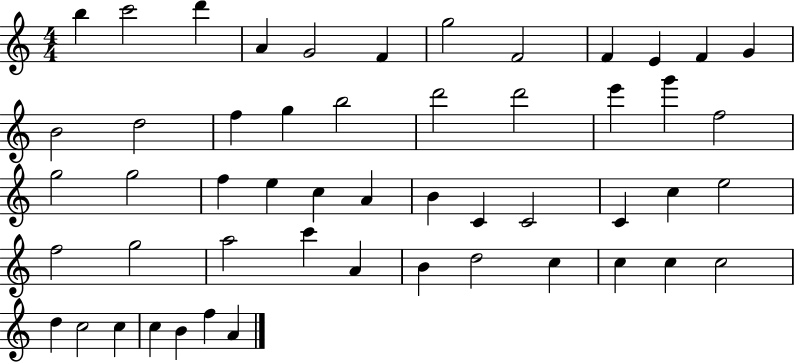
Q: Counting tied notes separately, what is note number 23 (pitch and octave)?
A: G5